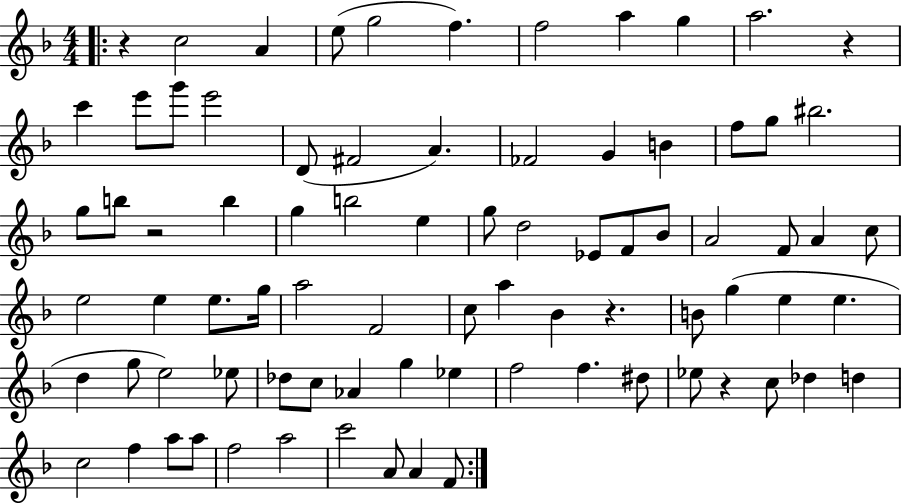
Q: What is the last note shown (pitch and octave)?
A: F4